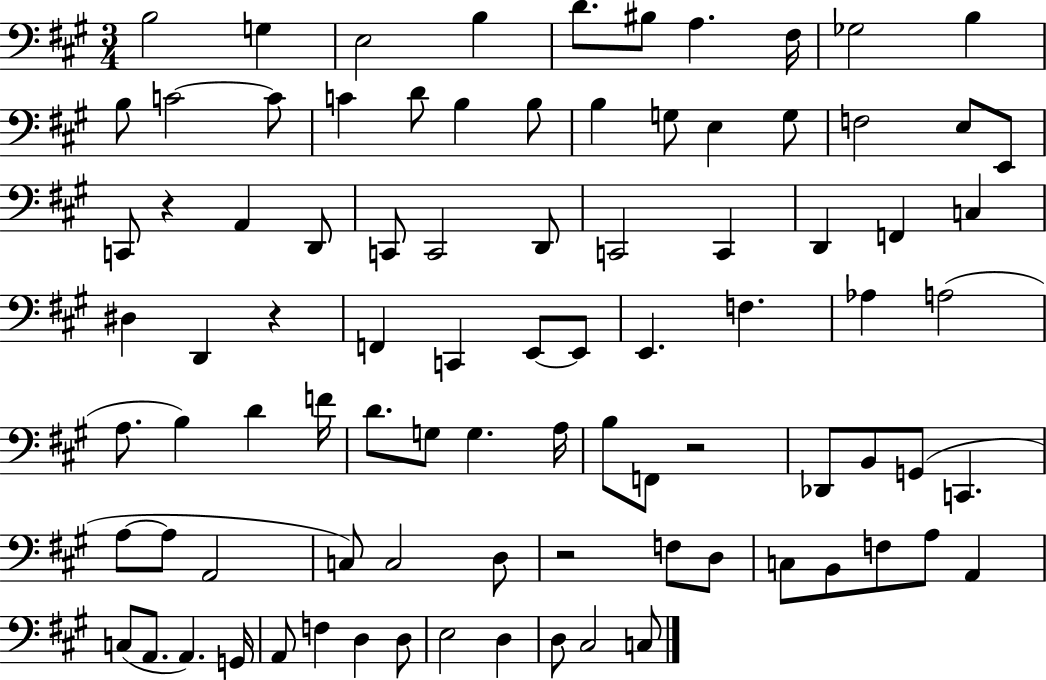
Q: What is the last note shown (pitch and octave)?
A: C3